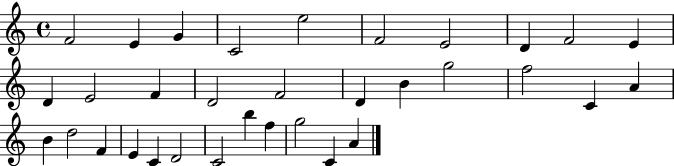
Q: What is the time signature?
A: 4/4